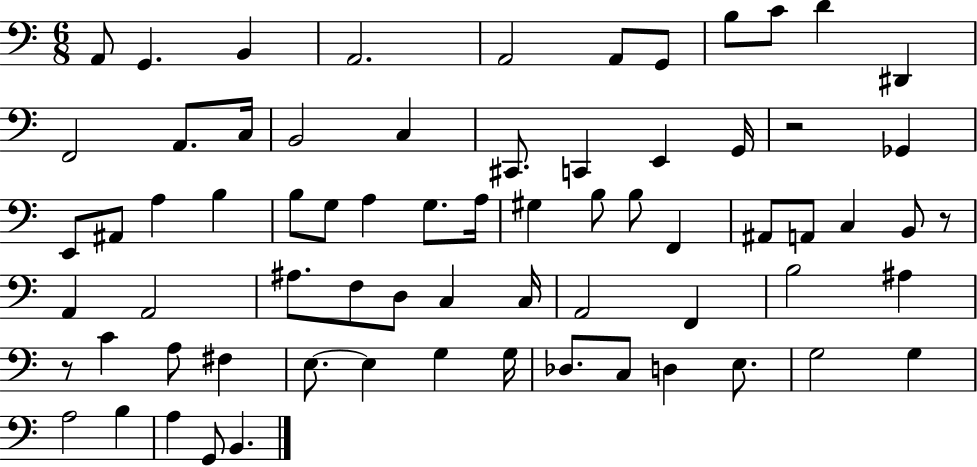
{
  \clef bass
  \numericTimeSignature
  \time 6/8
  \key c \major
  a,8 g,4. b,4 | a,2. | a,2 a,8 g,8 | b8 c'8 d'4 dis,4 | \break f,2 a,8. c16 | b,2 c4 | cis,8. c,4 e,4 g,16 | r2 ges,4 | \break e,8 ais,8 a4 b4 | b8 g8 a4 g8. a16 | gis4 b8 b8 f,4 | ais,8 a,8 c4 b,8 r8 | \break a,4 a,2 | ais8. f8 d8 c4 c16 | a,2 f,4 | b2 ais4 | \break r8 c'4 a8 fis4 | e8.~ e4 g4 g16 | des8. c8 d4 e8. | g2 g4 | \break a2 b4 | a4 g,8 b,4. | \bar "|."
}